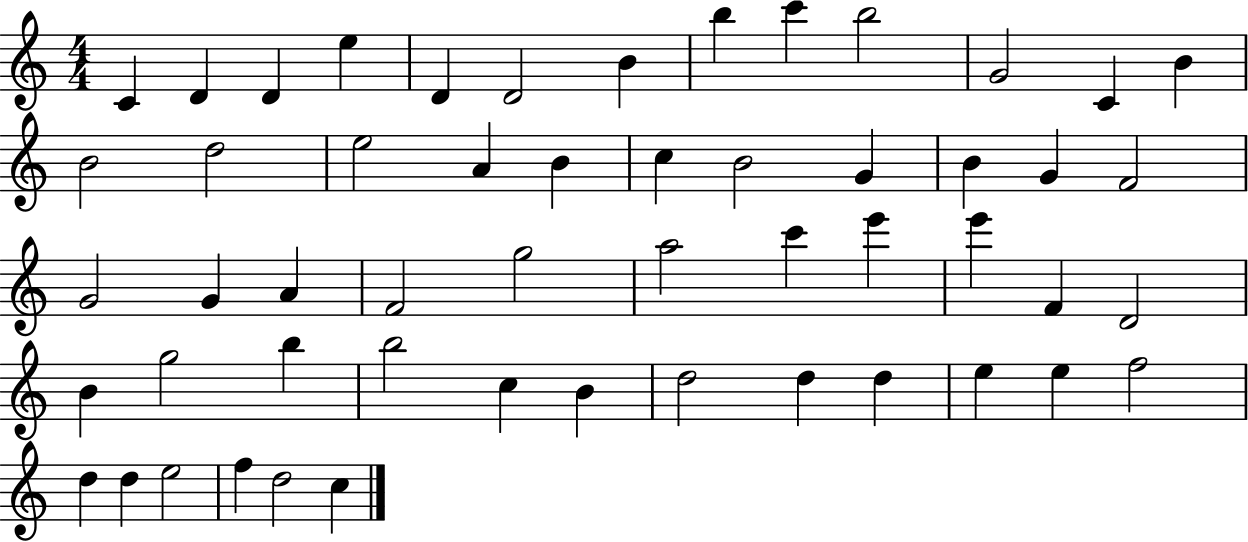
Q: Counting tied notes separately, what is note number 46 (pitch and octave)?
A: E5